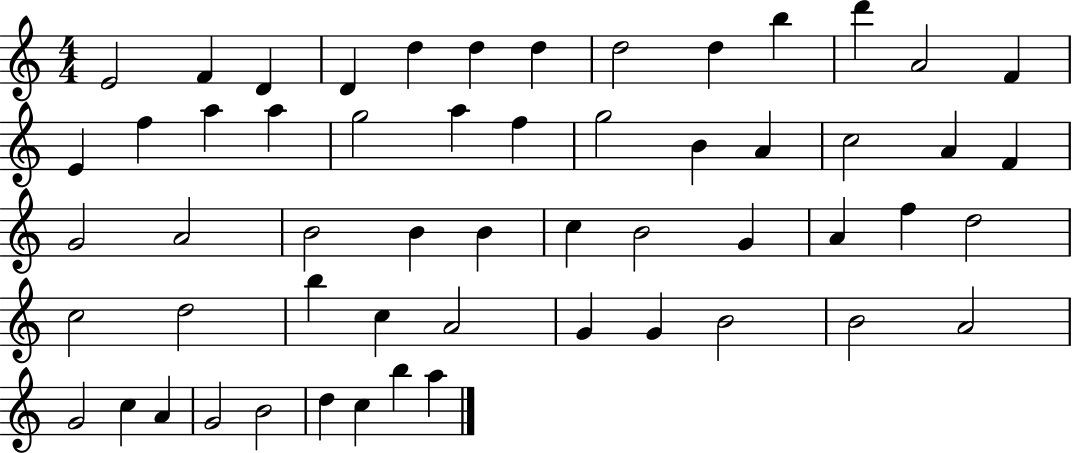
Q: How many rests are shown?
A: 0